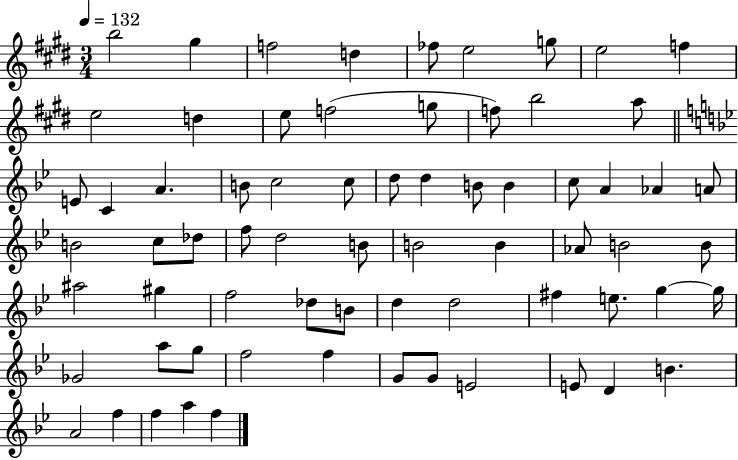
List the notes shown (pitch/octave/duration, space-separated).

B5/h G#5/q F5/h D5/q Fb5/e E5/h G5/e E5/h F5/q E5/h D5/q E5/e F5/h G5/e F5/e B5/h A5/e E4/e C4/q A4/q. B4/e C5/h C5/e D5/e D5/q B4/e B4/q C5/e A4/q Ab4/q A4/e B4/h C5/e Db5/e F5/e D5/h B4/e B4/h B4/q Ab4/e B4/h B4/e A#5/h G#5/q F5/h Db5/e B4/e D5/q D5/h F#5/q E5/e. G5/q G5/s Gb4/h A5/e G5/e F5/h F5/q G4/e G4/e E4/h E4/e D4/q B4/q. A4/h F5/q F5/q A5/q F5/q